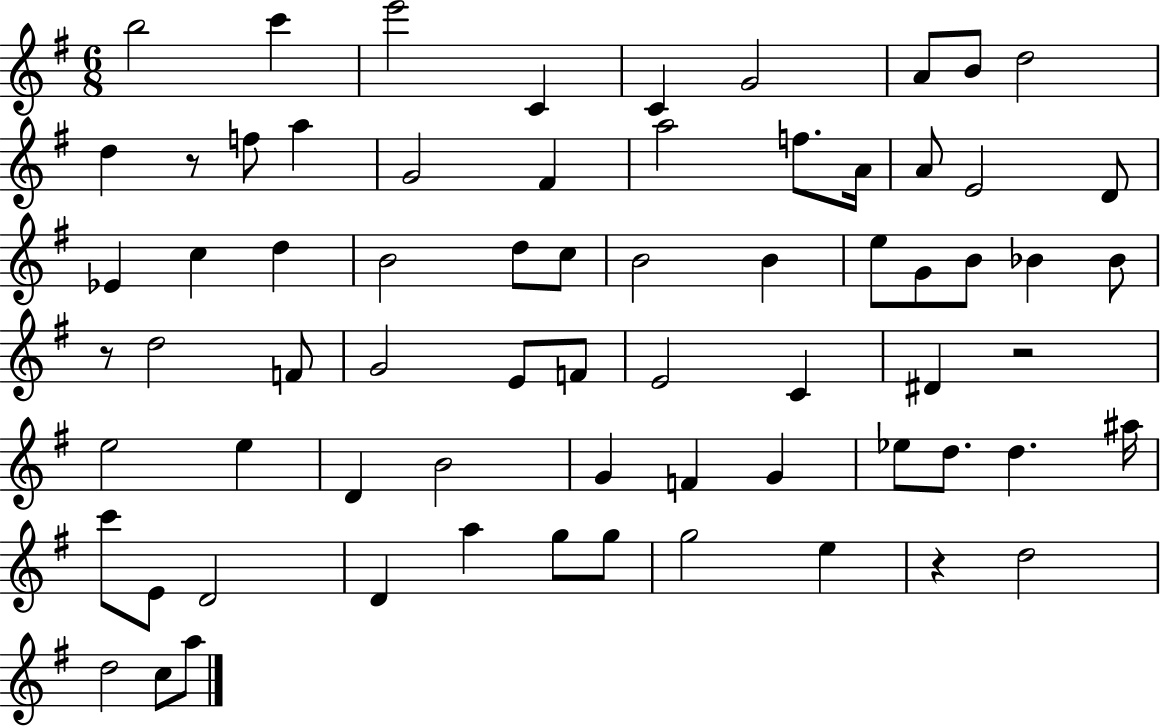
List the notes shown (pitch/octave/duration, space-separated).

B5/h C6/q E6/h C4/q C4/q G4/h A4/e B4/e D5/h D5/q R/e F5/e A5/q G4/h F#4/q A5/h F5/e. A4/s A4/e E4/h D4/e Eb4/q C5/q D5/q B4/h D5/e C5/e B4/h B4/q E5/e G4/e B4/e Bb4/q Bb4/e R/e D5/h F4/e G4/h E4/e F4/e E4/h C4/q D#4/q R/h E5/h E5/q D4/q B4/h G4/q F4/q G4/q Eb5/e D5/e. D5/q. A#5/s C6/e E4/e D4/h D4/q A5/q G5/e G5/e G5/h E5/q R/q D5/h D5/h C5/e A5/e